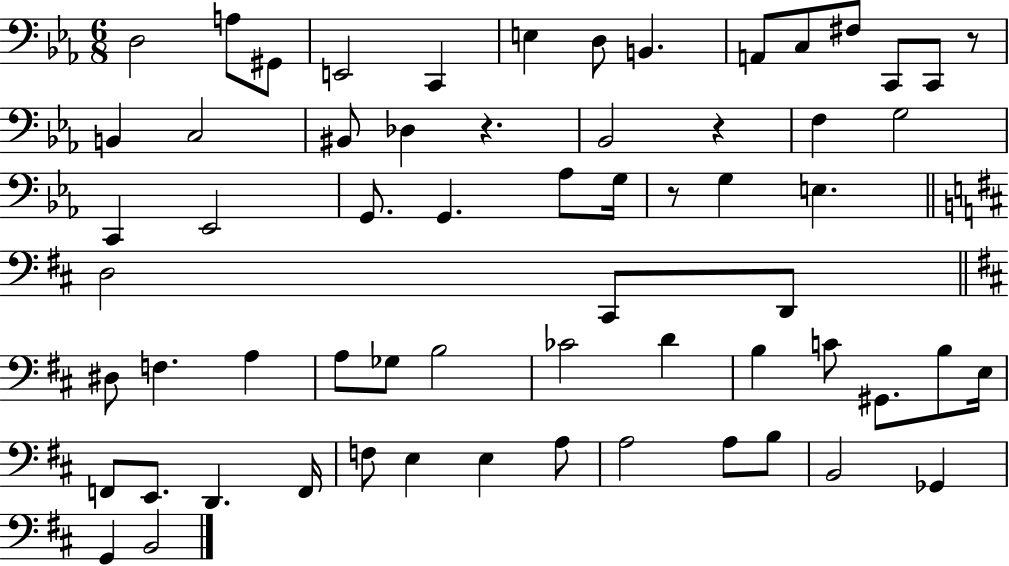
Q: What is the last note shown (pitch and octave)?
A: B2